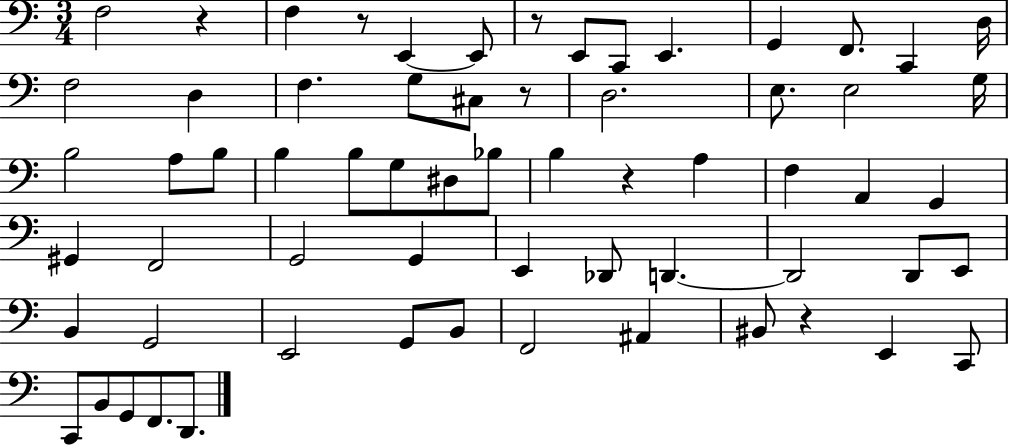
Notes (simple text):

F3/h R/q F3/q R/e E2/q E2/e R/e E2/e C2/e E2/q. G2/q F2/e. C2/q D3/s F3/h D3/q F3/q. G3/e C#3/e R/e D3/h. E3/e. E3/h G3/s B3/h A3/e B3/e B3/q B3/e G3/e D#3/e Bb3/e B3/q R/q A3/q F3/q A2/q G2/q G#2/q F2/h G2/h G2/q E2/q Db2/e D2/q. D2/h D2/e E2/e B2/q G2/h E2/h G2/e B2/e F2/h A#2/q B#2/e R/q E2/q C2/e C2/e B2/e G2/e F2/e. D2/e.